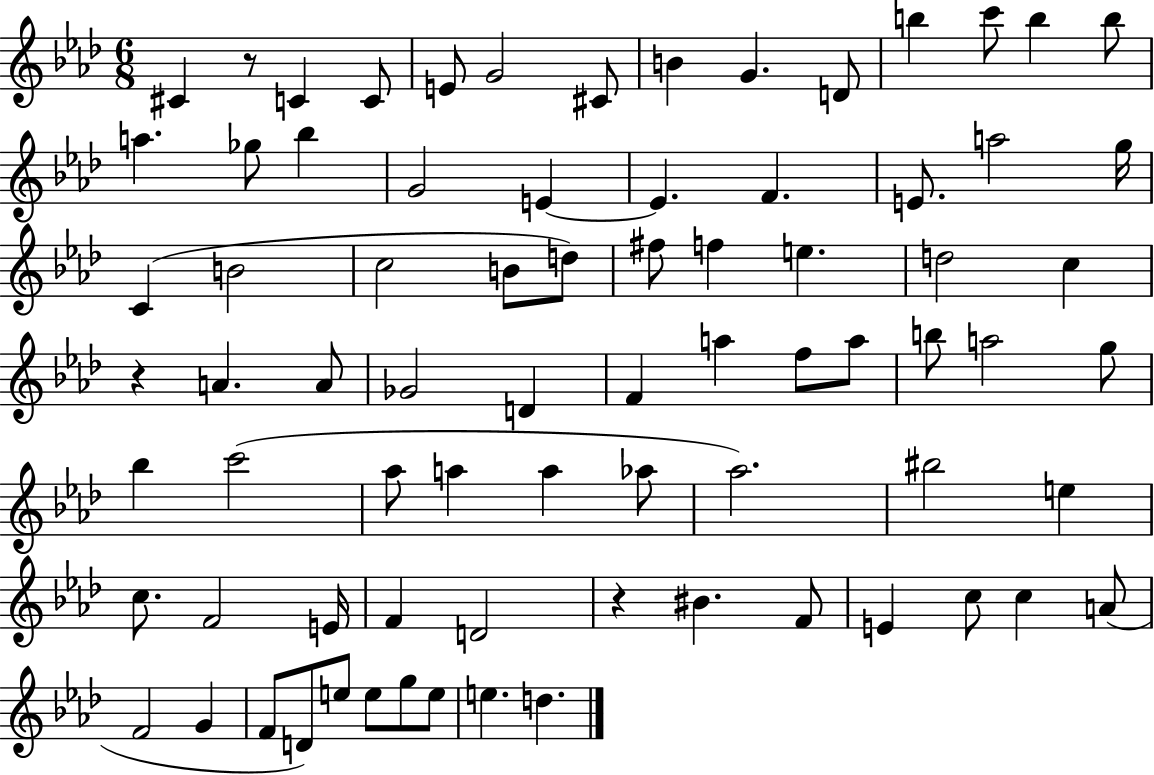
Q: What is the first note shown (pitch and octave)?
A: C#4